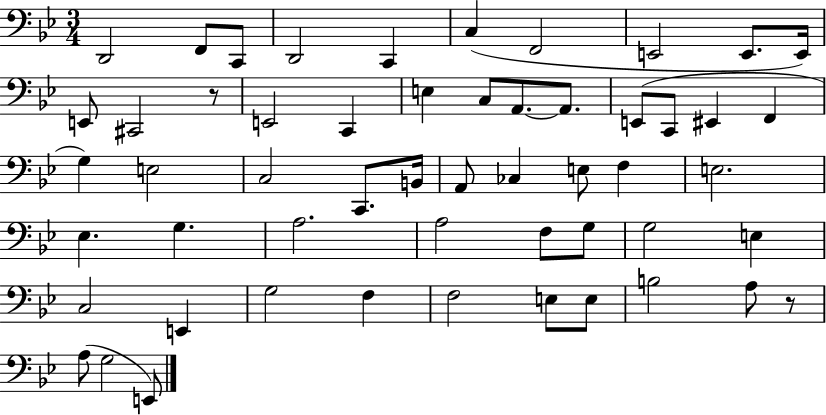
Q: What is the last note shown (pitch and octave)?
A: E2